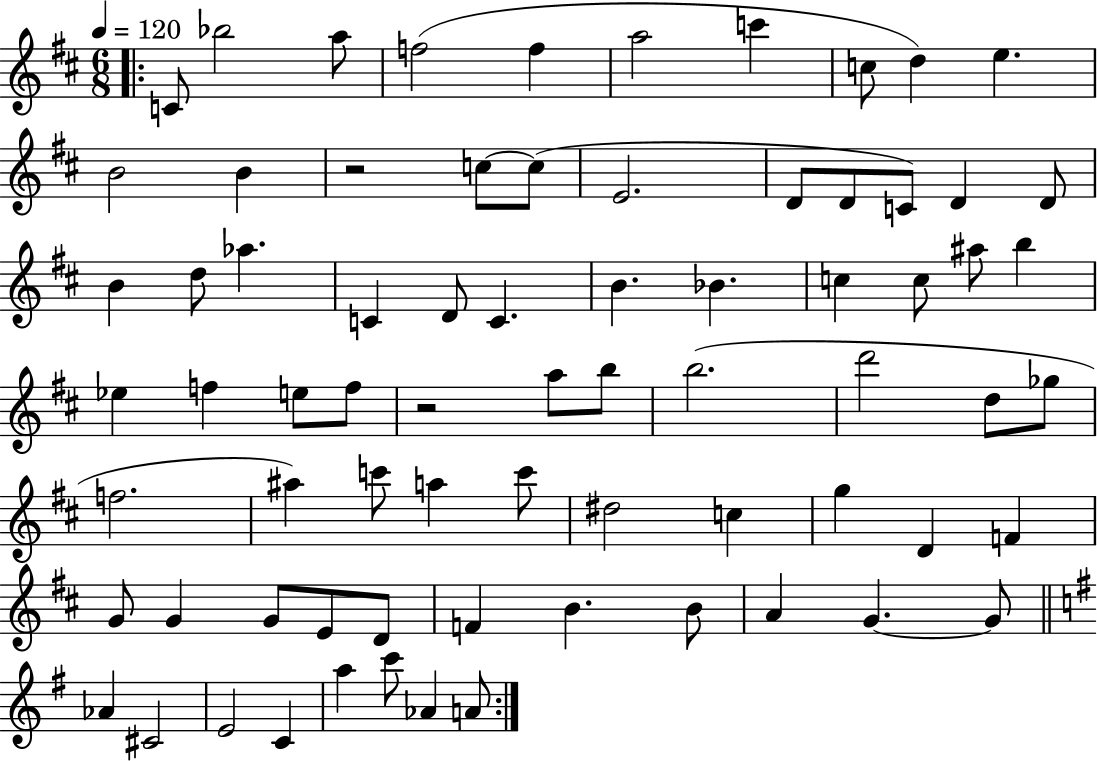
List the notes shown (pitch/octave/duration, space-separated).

C4/e Bb5/h A5/e F5/h F5/q A5/h C6/q C5/e D5/q E5/q. B4/h B4/q R/h C5/e C5/e E4/h. D4/e D4/e C4/e D4/q D4/e B4/q D5/e Ab5/q. C4/q D4/e C4/q. B4/q. Bb4/q. C5/q C5/e A#5/e B5/q Eb5/q F5/q E5/e F5/e R/h A5/e B5/e B5/h. D6/h D5/e Gb5/e F5/h. A#5/q C6/e A5/q C6/e D#5/h C5/q G5/q D4/q F4/q G4/e G4/q G4/e E4/e D4/e F4/q B4/q. B4/e A4/q G4/q. G4/e Ab4/q C#4/h E4/h C4/q A5/q C6/e Ab4/q A4/e